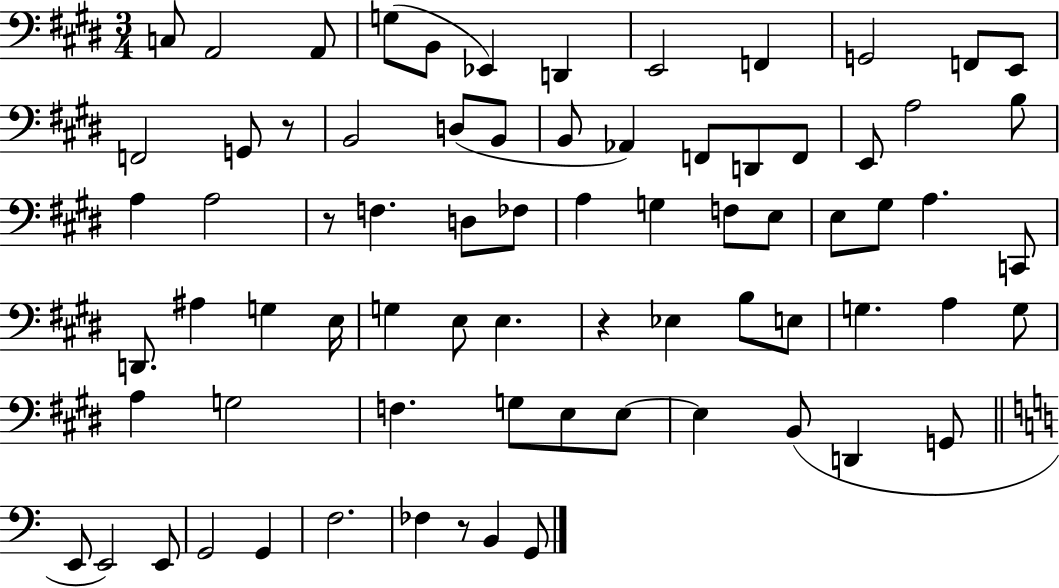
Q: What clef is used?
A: bass